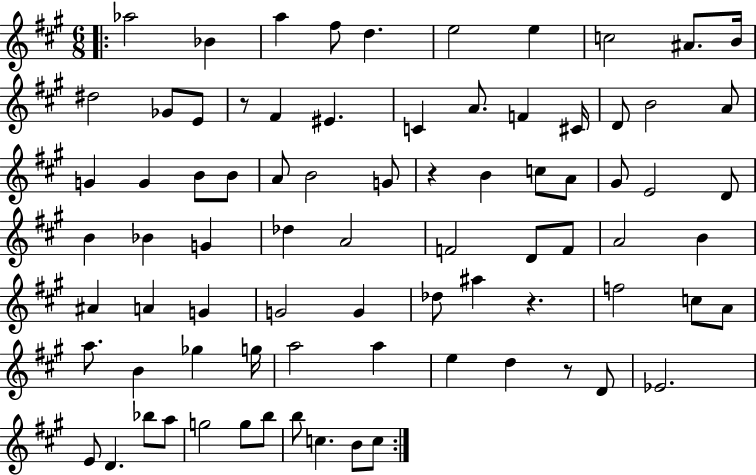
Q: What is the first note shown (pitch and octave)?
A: Ab5